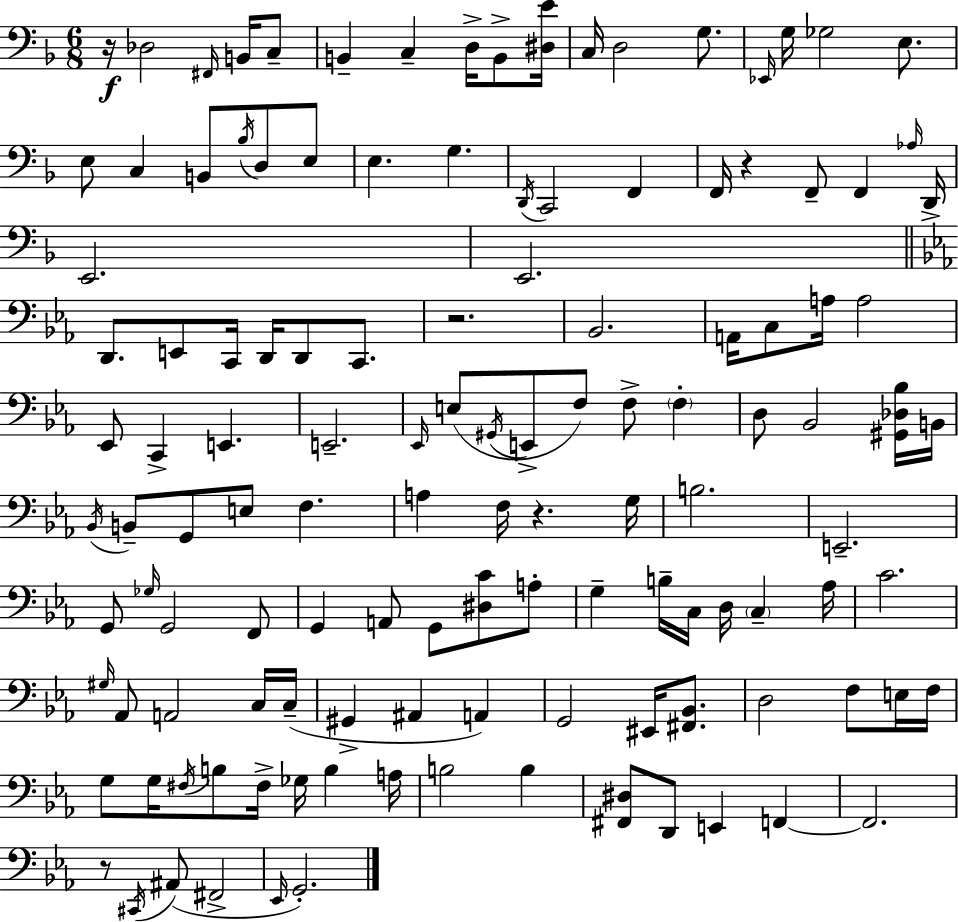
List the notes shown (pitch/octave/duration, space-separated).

R/s Db3/h {F#2/s} B2/s C3/e B2/q C3/q D3/s B2/e [D#3,E4]/s C3/s D3/h G3/e. {Eb2/s} G3/s Gb3/h E3/e. E3/e C3/q B2/e {Bb3/s} D3/e E3/e E3/q. G3/q. {D2/s} C2/h F2/q F2/s R/q F2/e F2/q {Ab3/s} D2/s E2/h. E2/h. D2/e. E2/e C2/s D2/s D2/e C2/e. R/h. Bb2/h. A2/s C3/e A3/s A3/h Eb2/e C2/q E2/q. E2/h. {Eb2/s} E3/e {G#2/s} E2/e F3/e F3/e F3/q D3/e Bb2/h [G#2,Db3,Bb3]/s B2/s {Bb2/s} B2/e G2/e E3/e F3/q. A3/q F3/s R/q. G3/s B3/h. E2/h. G2/e {Gb3/s} G2/h F2/e G2/q A2/e G2/e [D#3,C4]/e A3/e G3/q B3/s C3/s D3/s C3/q Ab3/s C4/h. {G#3/s} Ab2/e A2/h C3/s C3/s G#2/q A#2/q A2/q G2/h E#2/s [F#2,Bb2]/e. D3/h F3/e E3/s F3/s G3/e G3/s {F#3/s} B3/e F#3/s Gb3/s B3/q A3/s B3/h B3/q [F#2,D#3]/e D2/e E2/q F2/q F2/h. R/e {C#2/s} A#2/e F#2/h {Eb2/s} G2/h.